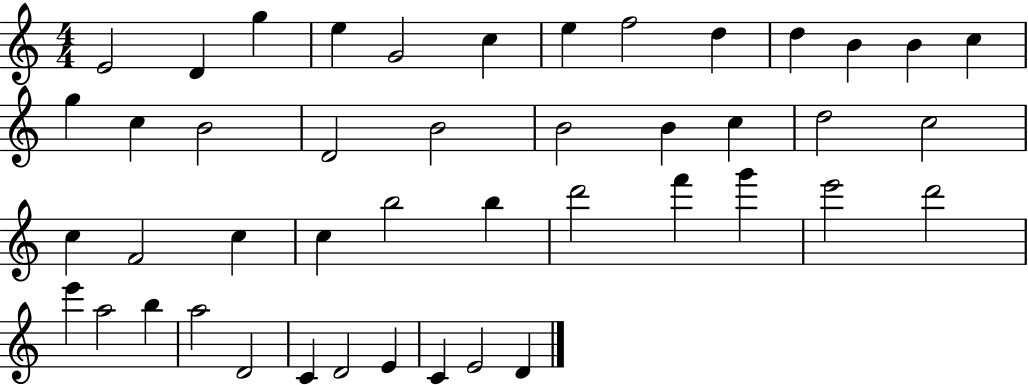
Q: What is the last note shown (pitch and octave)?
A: D4